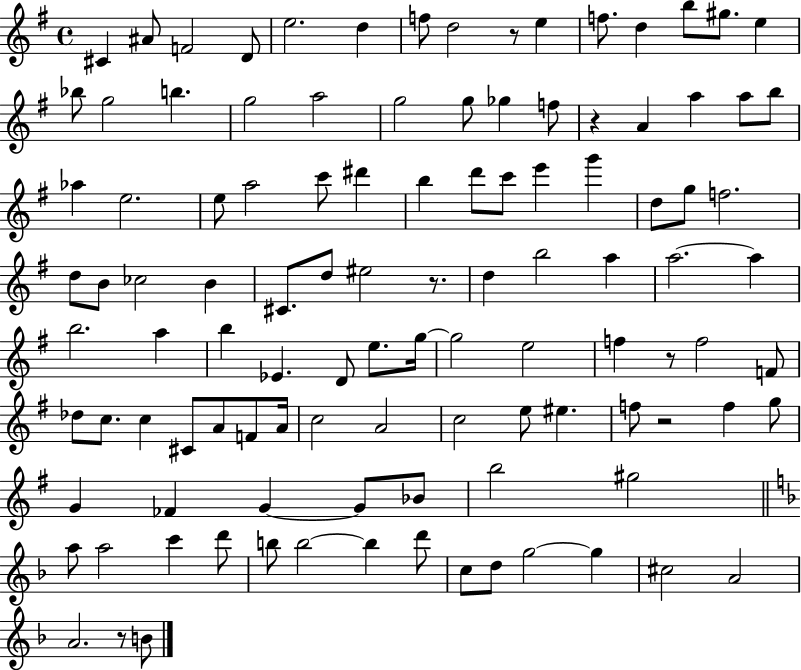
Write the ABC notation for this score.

X:1
T:
M:C
L:1/8
K:G
^C2 ^A =F4 D | e6 d2 | =f d4 z e2 | =f3/2 d2 b ^g3/2 e2 |
_b g4 =b3 | g4 a4 | g4 g _g2 =f | z2 A2 a2 a b |
_a2 e6 | e a4 c' ^d'2 | b2 d' c' e'2 g'2 | d g =f6 |
d B _c4 B2 | ^C3/2 d ^e4 z3/2 | d2 b4 a2 | a6- a2 |
b6 a2 | b2 _E3 D =e3/2 g/2- | g4 e4 | =f2 z =f4 =F |
_d c3/2 c2 ^C A =F A/2 | c4 A4 | c4 e ^e3 | =f z4 =f2 g |
G2 _F2 G2- G _B | b4 ^g4 ||
K:F
a a4 c'2 d' | =b =b4- =b2 d' | c d g4- g2 | ^c4 A4 |
A6 z =B |]